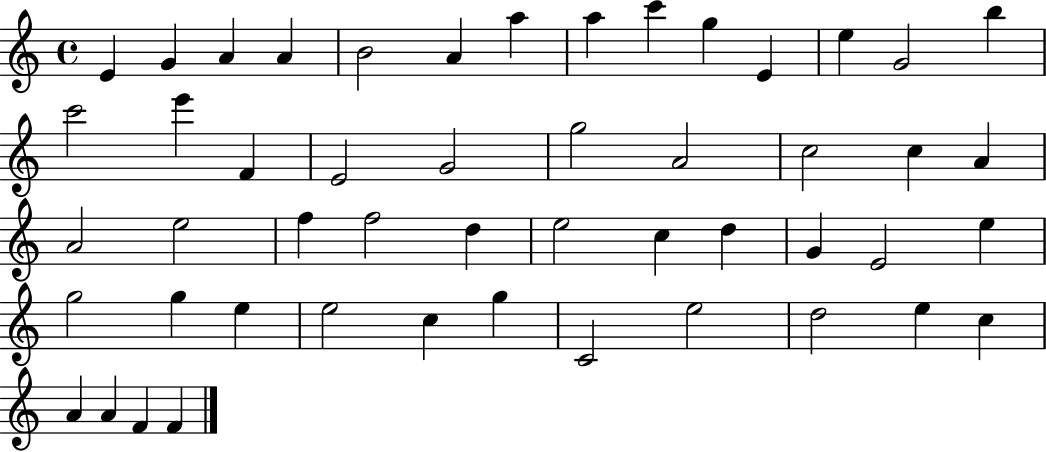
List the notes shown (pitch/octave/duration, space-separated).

E4/q G4/q A4/q A4/q B4/h A4/q A5/q A5/q C6/q G5/q E4/q E5/q G4/h B5/q C6/h E6/q F4/q E4/h G4/h G5/h A4/h C5/h C5/q A4/q A4/h E5/h F5/q F5/h D5/q E5/h C5/q D5/q G4/q E4/h E5/q G5/h G5/q E5/q E5/h C5/q G5/q C4/h E5/h D5/h E5/q C5/q A4/q A4/q F4/q F4/q